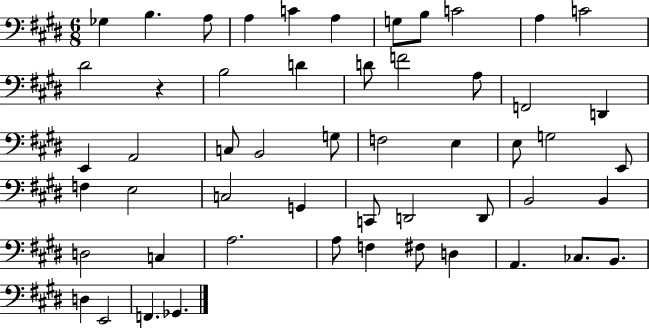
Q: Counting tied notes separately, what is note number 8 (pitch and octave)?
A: B3